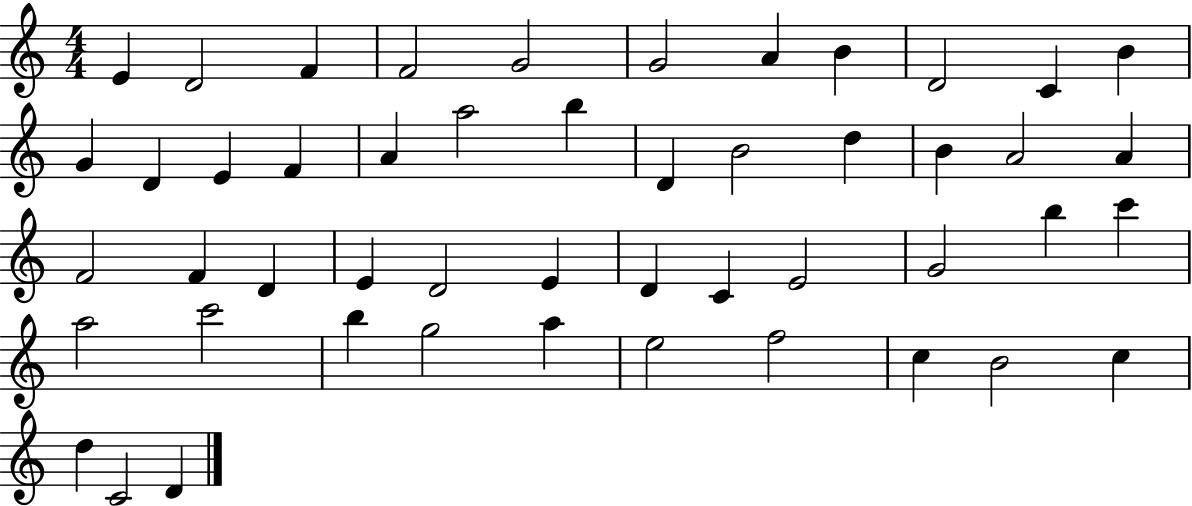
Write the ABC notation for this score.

X:1
T:
M:4/4
L:1/8
K:C
E2 D4 F2 | F4 G4 | G4 A2 B2 | D4 C2 B2 |
G2 D2 E2 F2 | A2 a4 b2 | D2 B4 d2 | B2 A4 A2 |
F4 F2 D2 | E2 D4 E2 | D2 C2 E4 | G4 b2 c'2 |
a4 c'4 | b2 g4 a2 | e4 f4 | c2 B4 c2 |
d2 C4 D2 |]